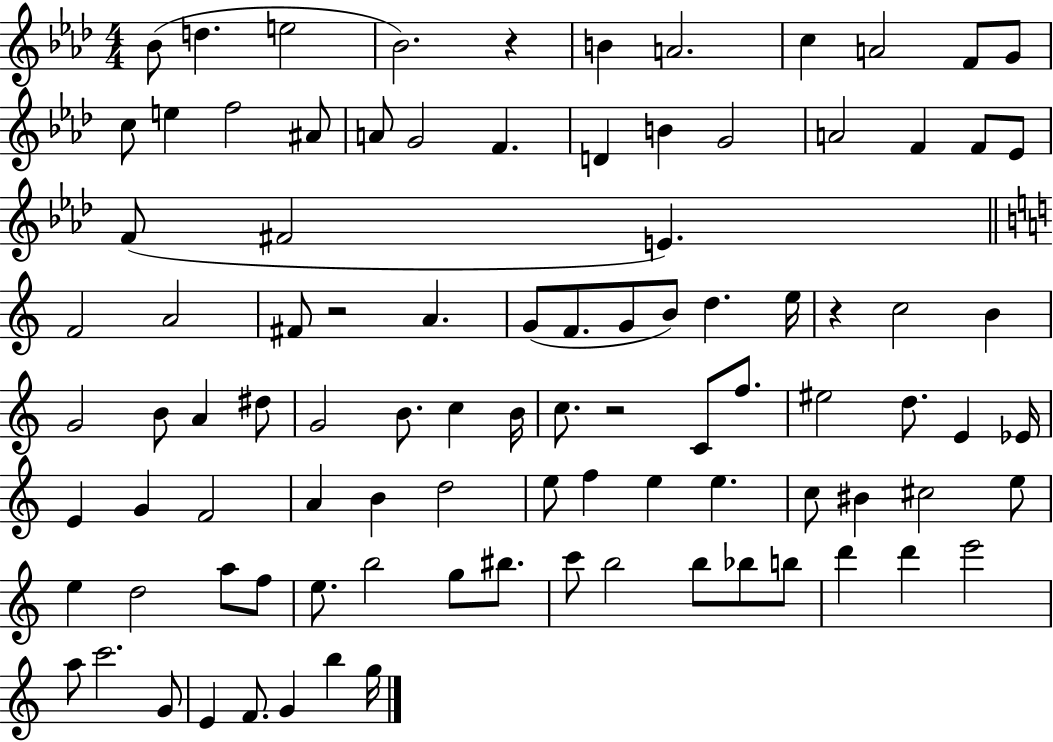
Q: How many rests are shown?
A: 4